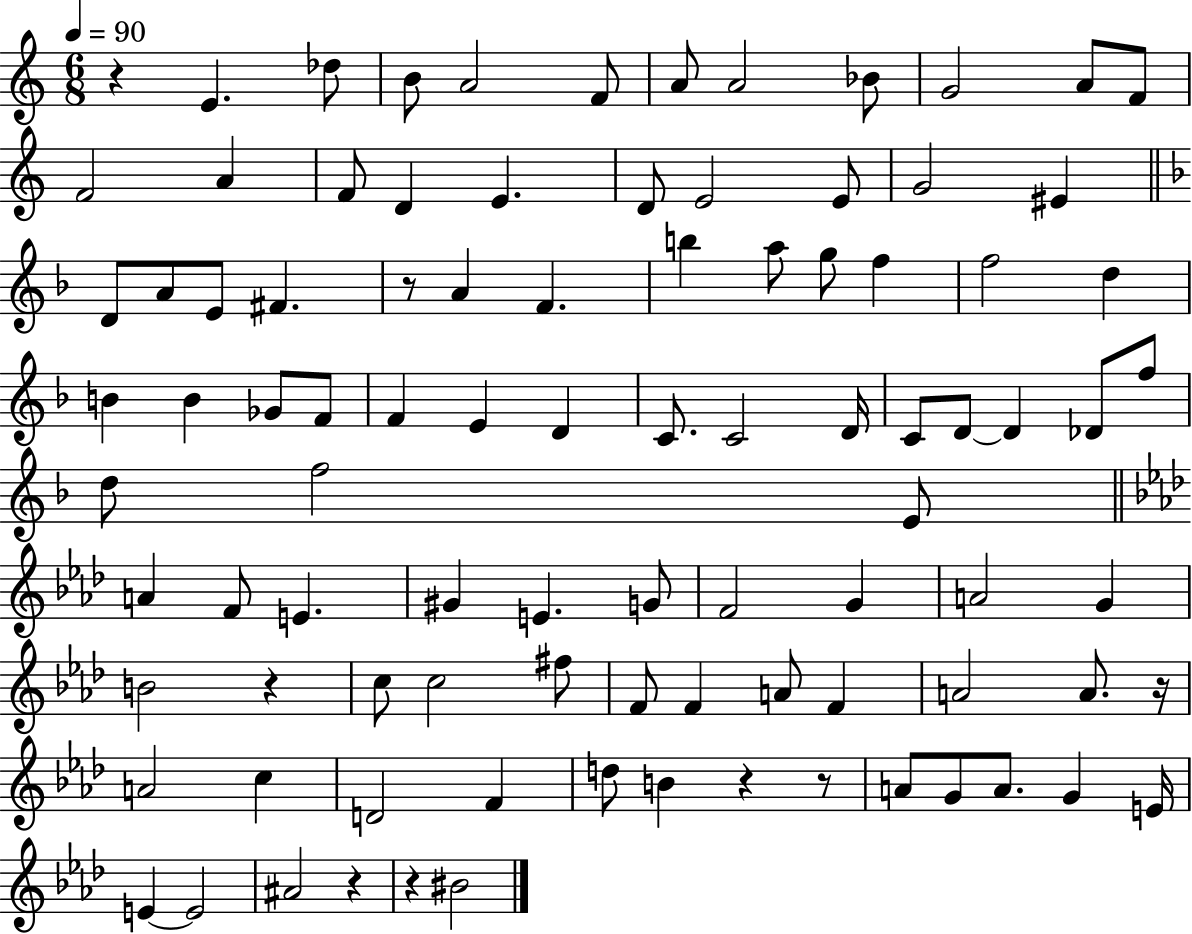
{
  \clef treble
  \numericTimeSignature
  \time 6/8
  \key c \major
  \tempo 4 = 90
  r4 e'4. des''8 | b'8 a'2 f'8 | a'8 a'2 bes'8 | g'2 a'8 f'8 | \break f'2 a'4 | f'8 d'4 e'4. | d'8 e'2 e'8 | g'2 eis'4 | \break \bar "||" \break \key f \major d'8 a'8 e'8 fis'4. | r8 a'4 f'4. | b''4 a''8 g''8 f''4 | f''2 d''4 | \break b'4 b'4 ges'8 f'8 | f'4 e'4 d'4 | c'8. c'2 d'16 | c'8 d'8~ d'4 des'8 f''8 | \break d''8 f''2 e'8 | \bar "||" \break \key f \minor a'4 f'8 e'4. | gis'4 e'4. g'8 | f'2 g'4 | a'2 g'4 | \break b'2 r4 | c''8 c''2 fis''8 | f'8 f'4 a'8 f'4 | a'2 a'8. r16 | \break a'2 c''4 | d'2 f'4 | d''8 b'4 r4 r8 | a'8 g'8 a'8. g'4 e'16 | \break e'4~ e'2 | ais'2 r4 | r4 bis'2 | \bar "|."
}